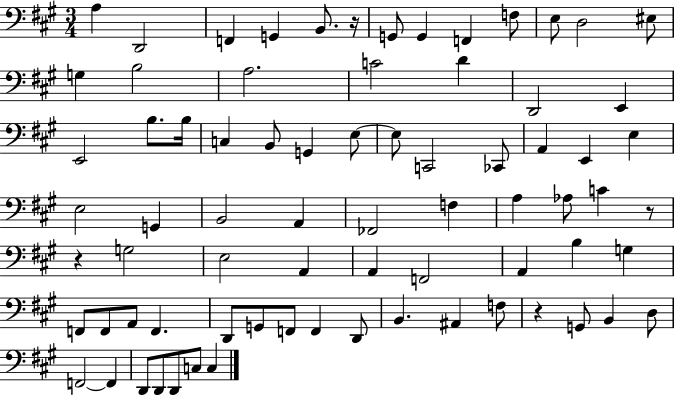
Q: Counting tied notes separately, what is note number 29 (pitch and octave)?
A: Cb2